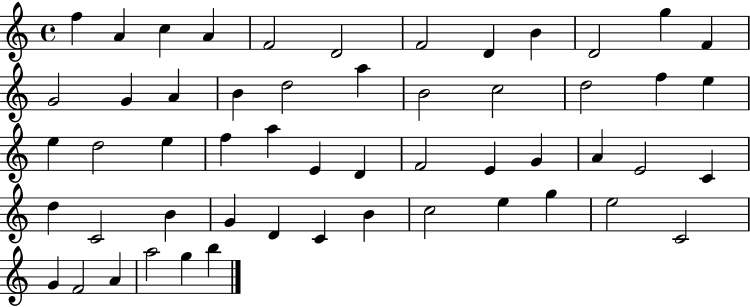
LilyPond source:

{
  \clef treble
  \time 4/4
  \defaultTimeSignature
  \key c \major
  f''4 a'4 c''4 a'4 | f'2 d'2 | f'2 d'4 b'4 | d'2 g''4 f'4 | \break g'2 g'4 a'4 | b'4 d''2 a''4 | b'2 c''2 | d''2 f''4 e''4 | \break e''4 d''2 e''4 | f''4 a''4 e'4 d'4 | f'2 e'4 g'4 | a'4 e'2 c'4 | \break d''4 c'2 b'4 | g'4 d'4 c'4 b'4 | c''2 e''4 g''4 | e''2 c'2 | \break g'4 f'2 a'4 | a''2 g''4 b''4 | \bar "|."
}